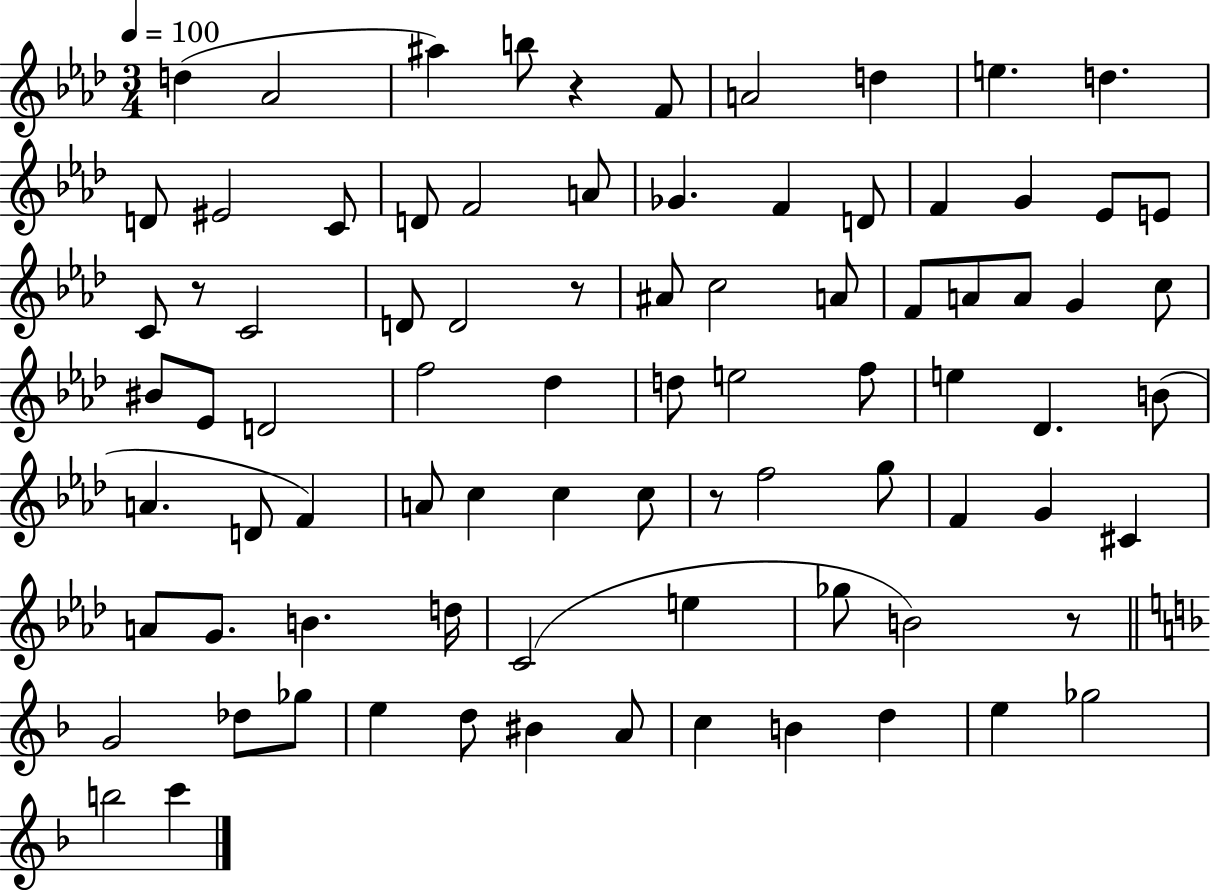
{
  \clef treble
  \numericTimeSignature
  \time 3/4
  \key aes \major
  \tempo 4 = 100
  d''4( aes'2 | ais''4) b''8 r4 f'8 | a'2 d''4 | e''4. d''4. | \break d'8 eis'2 c'8 | d'8 f'2 a'8 | ges'4. f'4 d'8 | f'4 g'4 ees'8 e'8 | \break c'8 r8 c'2 | d'8 d'2 r8 | ais'8 c''2 a'8 | f'8 a'8 a'8 g'4 c''8 | \break bis'8 ees'8 d'2 | f''2 des''4 | d''8 e''2 f''8 | e''4 des'4. b'8( | \break a'4. d'8 f'4) | a'8 c''4 c''4 c''8 | r8 f''2 g''8 | f'4 g'4 cis'4 | \break a'8 g'8. b'4. d''16 | c'2( e''4 | ges''8 b'2) r8 | \bar "||" \break \key d \minor g'2 des''8 ges''8 | e''4 d''8 bis'4 a'8 | c''4 b'4 d''4 | e''4 ges''2 | \break b''2 c'''4 | \bar "|."
}